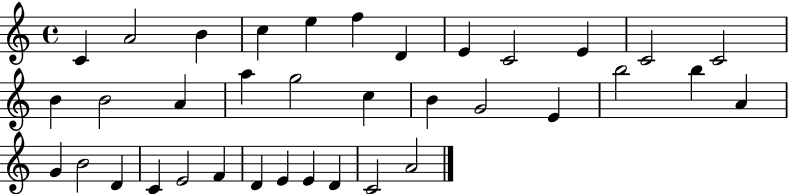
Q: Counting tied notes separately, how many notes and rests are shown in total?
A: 36